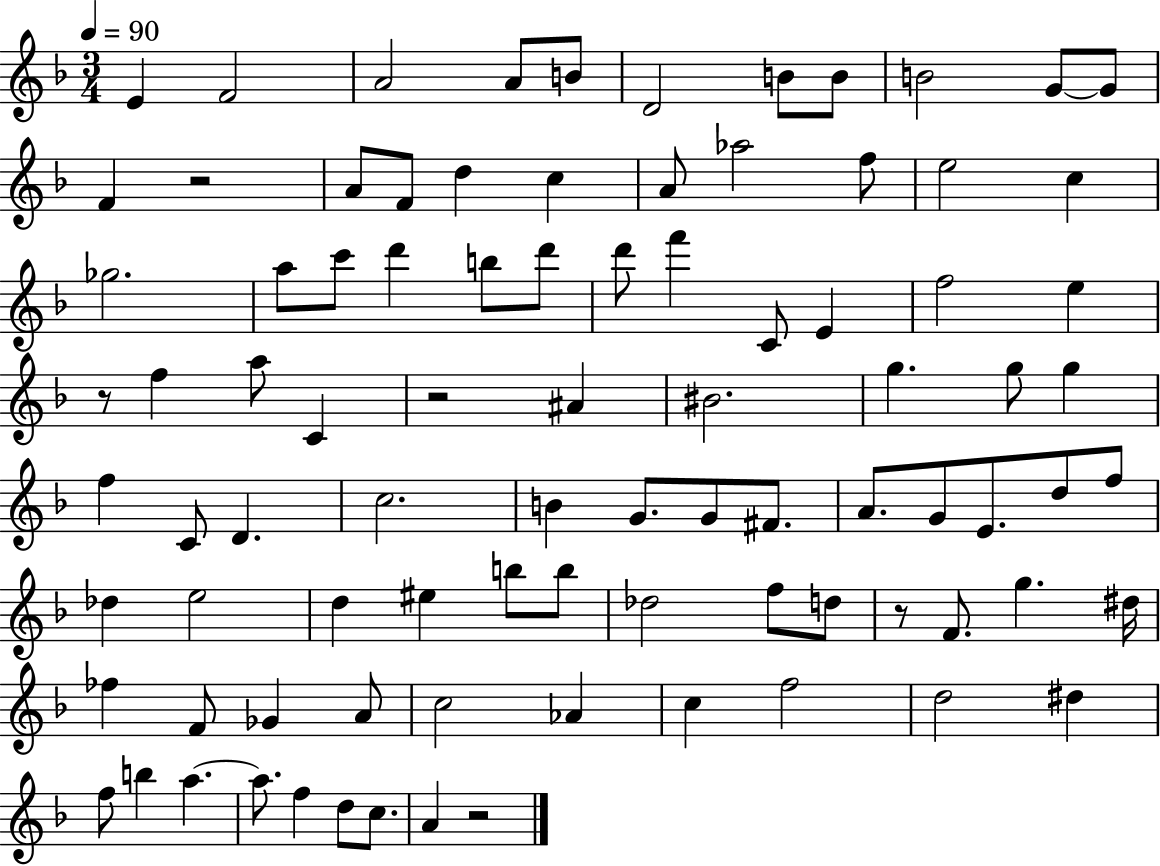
{
  \clef treble
  \numericTimeSignature
  \time 3/4
  \key f \major
  \tempo 4 = 90
  e'4 f'2 | a'2 a'8 b'8 | d'2 b'8 b'8 | b'2 g'8~ g'8 | \break f'4 r2 | a'8 f'8 d''4 c''4 | a'8 aes''2 f''8 | e''2 c''4 | \break ges''2. | a''8 c'''8 d'''4 b''8 d'''8 | d'''8 f'''4 c'8 e'4 | f''2 e''4 | \break r8 f''4 a''8 c'4 | r2 ais'4 | bis'2. | g''4. g''8 g''4 | \break f''4 c'8 d'4. | c''2. | b'4 g'8. g'8 fis'8. | a'8. g'8 e'8. d''8 f''8 | \break des''4 e''2 | d''4 eis''4 b''8 b''8 | des''2 f''8 d''8 | r8 f'8. g''4. dis''16 | \break fes''4 f'8 ges'4 a'8 | c''2 aes'4 | c''4 f''2 | d''2 dis''4 | \break f''8 b''4 a''4.~ | a''8. f''4 d''8 c''8. | a'4 r2 | \bar "|."
}